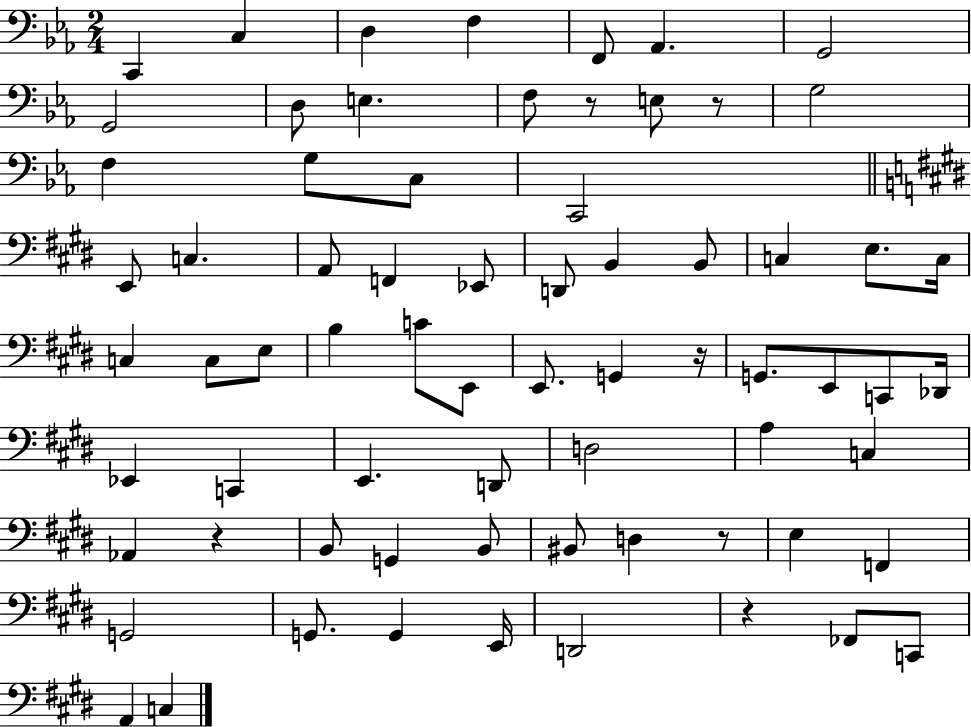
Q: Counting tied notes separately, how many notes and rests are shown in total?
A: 70